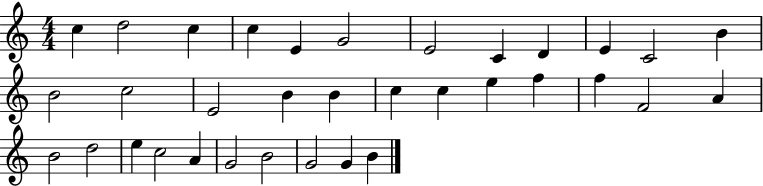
C5/q D5/h C5/q C5/q E4/q G4/h E4/h C4/q D4/q E4/q C4/h B4/q B4/h C5/h E4/h B4/q B4/q C5/q C5/q E5/q F5/q F5/q F4/h A4/q B4/h D5/h E5/q C5/h A4/q G4/h B4/h G4/h G4/q B4/q